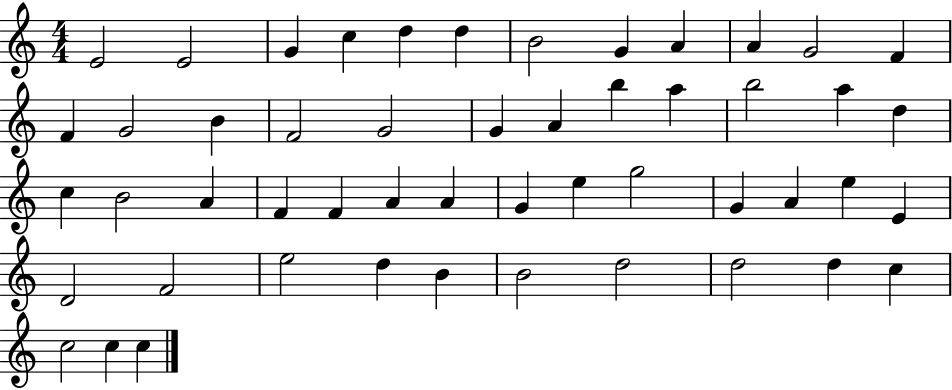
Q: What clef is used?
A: treble